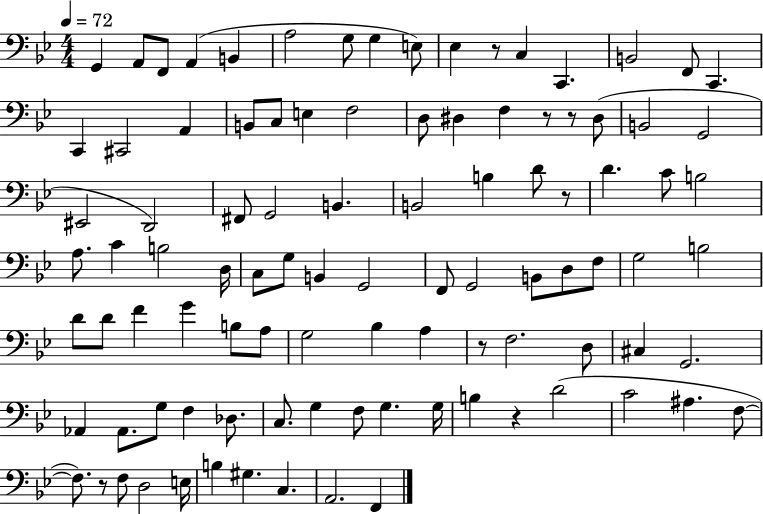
{
  \clef bass
  \numericTimeSignature
  \time 4/4
  \key bes \major
  \tempo 4 = 72
  g,4 a,8 f,8 a,4( b,4 | a2 g8 g4 e8) | ees4 r8 c4 c,4. | b,2 f,8 c,4. | \break c,4 cis,2 a,4 | b,8 c8 e4 f2 | d8 dis4 f4 r8 r8 dis8( | b,2 g,2 | \break eis,2 d,2) | fis,8 g,2 b,4. | b,2 b4 d'8 r8 | d'4. c'8 b2 | \break a8. c'4 b2 d16 | c8 g8 b,4 g,2 | f,8 g,2 b,8 d8 f8 | g2 b2 | \break d'8 d'8 f'4 g'4 b8 a8 | g2 bes4 a4 | r8 f2. d8 | cis4 g,2. | \break aes,4 aes,8. g8 f4 des8. | c8. g4 f8 g4. g16 | b4 r4 d'2( | c'2 ais4. f8~ | \break f8.) r8 f8 d2 e16 | b4 gis4. c4. | a,2. f,4 | \bar "|."
}